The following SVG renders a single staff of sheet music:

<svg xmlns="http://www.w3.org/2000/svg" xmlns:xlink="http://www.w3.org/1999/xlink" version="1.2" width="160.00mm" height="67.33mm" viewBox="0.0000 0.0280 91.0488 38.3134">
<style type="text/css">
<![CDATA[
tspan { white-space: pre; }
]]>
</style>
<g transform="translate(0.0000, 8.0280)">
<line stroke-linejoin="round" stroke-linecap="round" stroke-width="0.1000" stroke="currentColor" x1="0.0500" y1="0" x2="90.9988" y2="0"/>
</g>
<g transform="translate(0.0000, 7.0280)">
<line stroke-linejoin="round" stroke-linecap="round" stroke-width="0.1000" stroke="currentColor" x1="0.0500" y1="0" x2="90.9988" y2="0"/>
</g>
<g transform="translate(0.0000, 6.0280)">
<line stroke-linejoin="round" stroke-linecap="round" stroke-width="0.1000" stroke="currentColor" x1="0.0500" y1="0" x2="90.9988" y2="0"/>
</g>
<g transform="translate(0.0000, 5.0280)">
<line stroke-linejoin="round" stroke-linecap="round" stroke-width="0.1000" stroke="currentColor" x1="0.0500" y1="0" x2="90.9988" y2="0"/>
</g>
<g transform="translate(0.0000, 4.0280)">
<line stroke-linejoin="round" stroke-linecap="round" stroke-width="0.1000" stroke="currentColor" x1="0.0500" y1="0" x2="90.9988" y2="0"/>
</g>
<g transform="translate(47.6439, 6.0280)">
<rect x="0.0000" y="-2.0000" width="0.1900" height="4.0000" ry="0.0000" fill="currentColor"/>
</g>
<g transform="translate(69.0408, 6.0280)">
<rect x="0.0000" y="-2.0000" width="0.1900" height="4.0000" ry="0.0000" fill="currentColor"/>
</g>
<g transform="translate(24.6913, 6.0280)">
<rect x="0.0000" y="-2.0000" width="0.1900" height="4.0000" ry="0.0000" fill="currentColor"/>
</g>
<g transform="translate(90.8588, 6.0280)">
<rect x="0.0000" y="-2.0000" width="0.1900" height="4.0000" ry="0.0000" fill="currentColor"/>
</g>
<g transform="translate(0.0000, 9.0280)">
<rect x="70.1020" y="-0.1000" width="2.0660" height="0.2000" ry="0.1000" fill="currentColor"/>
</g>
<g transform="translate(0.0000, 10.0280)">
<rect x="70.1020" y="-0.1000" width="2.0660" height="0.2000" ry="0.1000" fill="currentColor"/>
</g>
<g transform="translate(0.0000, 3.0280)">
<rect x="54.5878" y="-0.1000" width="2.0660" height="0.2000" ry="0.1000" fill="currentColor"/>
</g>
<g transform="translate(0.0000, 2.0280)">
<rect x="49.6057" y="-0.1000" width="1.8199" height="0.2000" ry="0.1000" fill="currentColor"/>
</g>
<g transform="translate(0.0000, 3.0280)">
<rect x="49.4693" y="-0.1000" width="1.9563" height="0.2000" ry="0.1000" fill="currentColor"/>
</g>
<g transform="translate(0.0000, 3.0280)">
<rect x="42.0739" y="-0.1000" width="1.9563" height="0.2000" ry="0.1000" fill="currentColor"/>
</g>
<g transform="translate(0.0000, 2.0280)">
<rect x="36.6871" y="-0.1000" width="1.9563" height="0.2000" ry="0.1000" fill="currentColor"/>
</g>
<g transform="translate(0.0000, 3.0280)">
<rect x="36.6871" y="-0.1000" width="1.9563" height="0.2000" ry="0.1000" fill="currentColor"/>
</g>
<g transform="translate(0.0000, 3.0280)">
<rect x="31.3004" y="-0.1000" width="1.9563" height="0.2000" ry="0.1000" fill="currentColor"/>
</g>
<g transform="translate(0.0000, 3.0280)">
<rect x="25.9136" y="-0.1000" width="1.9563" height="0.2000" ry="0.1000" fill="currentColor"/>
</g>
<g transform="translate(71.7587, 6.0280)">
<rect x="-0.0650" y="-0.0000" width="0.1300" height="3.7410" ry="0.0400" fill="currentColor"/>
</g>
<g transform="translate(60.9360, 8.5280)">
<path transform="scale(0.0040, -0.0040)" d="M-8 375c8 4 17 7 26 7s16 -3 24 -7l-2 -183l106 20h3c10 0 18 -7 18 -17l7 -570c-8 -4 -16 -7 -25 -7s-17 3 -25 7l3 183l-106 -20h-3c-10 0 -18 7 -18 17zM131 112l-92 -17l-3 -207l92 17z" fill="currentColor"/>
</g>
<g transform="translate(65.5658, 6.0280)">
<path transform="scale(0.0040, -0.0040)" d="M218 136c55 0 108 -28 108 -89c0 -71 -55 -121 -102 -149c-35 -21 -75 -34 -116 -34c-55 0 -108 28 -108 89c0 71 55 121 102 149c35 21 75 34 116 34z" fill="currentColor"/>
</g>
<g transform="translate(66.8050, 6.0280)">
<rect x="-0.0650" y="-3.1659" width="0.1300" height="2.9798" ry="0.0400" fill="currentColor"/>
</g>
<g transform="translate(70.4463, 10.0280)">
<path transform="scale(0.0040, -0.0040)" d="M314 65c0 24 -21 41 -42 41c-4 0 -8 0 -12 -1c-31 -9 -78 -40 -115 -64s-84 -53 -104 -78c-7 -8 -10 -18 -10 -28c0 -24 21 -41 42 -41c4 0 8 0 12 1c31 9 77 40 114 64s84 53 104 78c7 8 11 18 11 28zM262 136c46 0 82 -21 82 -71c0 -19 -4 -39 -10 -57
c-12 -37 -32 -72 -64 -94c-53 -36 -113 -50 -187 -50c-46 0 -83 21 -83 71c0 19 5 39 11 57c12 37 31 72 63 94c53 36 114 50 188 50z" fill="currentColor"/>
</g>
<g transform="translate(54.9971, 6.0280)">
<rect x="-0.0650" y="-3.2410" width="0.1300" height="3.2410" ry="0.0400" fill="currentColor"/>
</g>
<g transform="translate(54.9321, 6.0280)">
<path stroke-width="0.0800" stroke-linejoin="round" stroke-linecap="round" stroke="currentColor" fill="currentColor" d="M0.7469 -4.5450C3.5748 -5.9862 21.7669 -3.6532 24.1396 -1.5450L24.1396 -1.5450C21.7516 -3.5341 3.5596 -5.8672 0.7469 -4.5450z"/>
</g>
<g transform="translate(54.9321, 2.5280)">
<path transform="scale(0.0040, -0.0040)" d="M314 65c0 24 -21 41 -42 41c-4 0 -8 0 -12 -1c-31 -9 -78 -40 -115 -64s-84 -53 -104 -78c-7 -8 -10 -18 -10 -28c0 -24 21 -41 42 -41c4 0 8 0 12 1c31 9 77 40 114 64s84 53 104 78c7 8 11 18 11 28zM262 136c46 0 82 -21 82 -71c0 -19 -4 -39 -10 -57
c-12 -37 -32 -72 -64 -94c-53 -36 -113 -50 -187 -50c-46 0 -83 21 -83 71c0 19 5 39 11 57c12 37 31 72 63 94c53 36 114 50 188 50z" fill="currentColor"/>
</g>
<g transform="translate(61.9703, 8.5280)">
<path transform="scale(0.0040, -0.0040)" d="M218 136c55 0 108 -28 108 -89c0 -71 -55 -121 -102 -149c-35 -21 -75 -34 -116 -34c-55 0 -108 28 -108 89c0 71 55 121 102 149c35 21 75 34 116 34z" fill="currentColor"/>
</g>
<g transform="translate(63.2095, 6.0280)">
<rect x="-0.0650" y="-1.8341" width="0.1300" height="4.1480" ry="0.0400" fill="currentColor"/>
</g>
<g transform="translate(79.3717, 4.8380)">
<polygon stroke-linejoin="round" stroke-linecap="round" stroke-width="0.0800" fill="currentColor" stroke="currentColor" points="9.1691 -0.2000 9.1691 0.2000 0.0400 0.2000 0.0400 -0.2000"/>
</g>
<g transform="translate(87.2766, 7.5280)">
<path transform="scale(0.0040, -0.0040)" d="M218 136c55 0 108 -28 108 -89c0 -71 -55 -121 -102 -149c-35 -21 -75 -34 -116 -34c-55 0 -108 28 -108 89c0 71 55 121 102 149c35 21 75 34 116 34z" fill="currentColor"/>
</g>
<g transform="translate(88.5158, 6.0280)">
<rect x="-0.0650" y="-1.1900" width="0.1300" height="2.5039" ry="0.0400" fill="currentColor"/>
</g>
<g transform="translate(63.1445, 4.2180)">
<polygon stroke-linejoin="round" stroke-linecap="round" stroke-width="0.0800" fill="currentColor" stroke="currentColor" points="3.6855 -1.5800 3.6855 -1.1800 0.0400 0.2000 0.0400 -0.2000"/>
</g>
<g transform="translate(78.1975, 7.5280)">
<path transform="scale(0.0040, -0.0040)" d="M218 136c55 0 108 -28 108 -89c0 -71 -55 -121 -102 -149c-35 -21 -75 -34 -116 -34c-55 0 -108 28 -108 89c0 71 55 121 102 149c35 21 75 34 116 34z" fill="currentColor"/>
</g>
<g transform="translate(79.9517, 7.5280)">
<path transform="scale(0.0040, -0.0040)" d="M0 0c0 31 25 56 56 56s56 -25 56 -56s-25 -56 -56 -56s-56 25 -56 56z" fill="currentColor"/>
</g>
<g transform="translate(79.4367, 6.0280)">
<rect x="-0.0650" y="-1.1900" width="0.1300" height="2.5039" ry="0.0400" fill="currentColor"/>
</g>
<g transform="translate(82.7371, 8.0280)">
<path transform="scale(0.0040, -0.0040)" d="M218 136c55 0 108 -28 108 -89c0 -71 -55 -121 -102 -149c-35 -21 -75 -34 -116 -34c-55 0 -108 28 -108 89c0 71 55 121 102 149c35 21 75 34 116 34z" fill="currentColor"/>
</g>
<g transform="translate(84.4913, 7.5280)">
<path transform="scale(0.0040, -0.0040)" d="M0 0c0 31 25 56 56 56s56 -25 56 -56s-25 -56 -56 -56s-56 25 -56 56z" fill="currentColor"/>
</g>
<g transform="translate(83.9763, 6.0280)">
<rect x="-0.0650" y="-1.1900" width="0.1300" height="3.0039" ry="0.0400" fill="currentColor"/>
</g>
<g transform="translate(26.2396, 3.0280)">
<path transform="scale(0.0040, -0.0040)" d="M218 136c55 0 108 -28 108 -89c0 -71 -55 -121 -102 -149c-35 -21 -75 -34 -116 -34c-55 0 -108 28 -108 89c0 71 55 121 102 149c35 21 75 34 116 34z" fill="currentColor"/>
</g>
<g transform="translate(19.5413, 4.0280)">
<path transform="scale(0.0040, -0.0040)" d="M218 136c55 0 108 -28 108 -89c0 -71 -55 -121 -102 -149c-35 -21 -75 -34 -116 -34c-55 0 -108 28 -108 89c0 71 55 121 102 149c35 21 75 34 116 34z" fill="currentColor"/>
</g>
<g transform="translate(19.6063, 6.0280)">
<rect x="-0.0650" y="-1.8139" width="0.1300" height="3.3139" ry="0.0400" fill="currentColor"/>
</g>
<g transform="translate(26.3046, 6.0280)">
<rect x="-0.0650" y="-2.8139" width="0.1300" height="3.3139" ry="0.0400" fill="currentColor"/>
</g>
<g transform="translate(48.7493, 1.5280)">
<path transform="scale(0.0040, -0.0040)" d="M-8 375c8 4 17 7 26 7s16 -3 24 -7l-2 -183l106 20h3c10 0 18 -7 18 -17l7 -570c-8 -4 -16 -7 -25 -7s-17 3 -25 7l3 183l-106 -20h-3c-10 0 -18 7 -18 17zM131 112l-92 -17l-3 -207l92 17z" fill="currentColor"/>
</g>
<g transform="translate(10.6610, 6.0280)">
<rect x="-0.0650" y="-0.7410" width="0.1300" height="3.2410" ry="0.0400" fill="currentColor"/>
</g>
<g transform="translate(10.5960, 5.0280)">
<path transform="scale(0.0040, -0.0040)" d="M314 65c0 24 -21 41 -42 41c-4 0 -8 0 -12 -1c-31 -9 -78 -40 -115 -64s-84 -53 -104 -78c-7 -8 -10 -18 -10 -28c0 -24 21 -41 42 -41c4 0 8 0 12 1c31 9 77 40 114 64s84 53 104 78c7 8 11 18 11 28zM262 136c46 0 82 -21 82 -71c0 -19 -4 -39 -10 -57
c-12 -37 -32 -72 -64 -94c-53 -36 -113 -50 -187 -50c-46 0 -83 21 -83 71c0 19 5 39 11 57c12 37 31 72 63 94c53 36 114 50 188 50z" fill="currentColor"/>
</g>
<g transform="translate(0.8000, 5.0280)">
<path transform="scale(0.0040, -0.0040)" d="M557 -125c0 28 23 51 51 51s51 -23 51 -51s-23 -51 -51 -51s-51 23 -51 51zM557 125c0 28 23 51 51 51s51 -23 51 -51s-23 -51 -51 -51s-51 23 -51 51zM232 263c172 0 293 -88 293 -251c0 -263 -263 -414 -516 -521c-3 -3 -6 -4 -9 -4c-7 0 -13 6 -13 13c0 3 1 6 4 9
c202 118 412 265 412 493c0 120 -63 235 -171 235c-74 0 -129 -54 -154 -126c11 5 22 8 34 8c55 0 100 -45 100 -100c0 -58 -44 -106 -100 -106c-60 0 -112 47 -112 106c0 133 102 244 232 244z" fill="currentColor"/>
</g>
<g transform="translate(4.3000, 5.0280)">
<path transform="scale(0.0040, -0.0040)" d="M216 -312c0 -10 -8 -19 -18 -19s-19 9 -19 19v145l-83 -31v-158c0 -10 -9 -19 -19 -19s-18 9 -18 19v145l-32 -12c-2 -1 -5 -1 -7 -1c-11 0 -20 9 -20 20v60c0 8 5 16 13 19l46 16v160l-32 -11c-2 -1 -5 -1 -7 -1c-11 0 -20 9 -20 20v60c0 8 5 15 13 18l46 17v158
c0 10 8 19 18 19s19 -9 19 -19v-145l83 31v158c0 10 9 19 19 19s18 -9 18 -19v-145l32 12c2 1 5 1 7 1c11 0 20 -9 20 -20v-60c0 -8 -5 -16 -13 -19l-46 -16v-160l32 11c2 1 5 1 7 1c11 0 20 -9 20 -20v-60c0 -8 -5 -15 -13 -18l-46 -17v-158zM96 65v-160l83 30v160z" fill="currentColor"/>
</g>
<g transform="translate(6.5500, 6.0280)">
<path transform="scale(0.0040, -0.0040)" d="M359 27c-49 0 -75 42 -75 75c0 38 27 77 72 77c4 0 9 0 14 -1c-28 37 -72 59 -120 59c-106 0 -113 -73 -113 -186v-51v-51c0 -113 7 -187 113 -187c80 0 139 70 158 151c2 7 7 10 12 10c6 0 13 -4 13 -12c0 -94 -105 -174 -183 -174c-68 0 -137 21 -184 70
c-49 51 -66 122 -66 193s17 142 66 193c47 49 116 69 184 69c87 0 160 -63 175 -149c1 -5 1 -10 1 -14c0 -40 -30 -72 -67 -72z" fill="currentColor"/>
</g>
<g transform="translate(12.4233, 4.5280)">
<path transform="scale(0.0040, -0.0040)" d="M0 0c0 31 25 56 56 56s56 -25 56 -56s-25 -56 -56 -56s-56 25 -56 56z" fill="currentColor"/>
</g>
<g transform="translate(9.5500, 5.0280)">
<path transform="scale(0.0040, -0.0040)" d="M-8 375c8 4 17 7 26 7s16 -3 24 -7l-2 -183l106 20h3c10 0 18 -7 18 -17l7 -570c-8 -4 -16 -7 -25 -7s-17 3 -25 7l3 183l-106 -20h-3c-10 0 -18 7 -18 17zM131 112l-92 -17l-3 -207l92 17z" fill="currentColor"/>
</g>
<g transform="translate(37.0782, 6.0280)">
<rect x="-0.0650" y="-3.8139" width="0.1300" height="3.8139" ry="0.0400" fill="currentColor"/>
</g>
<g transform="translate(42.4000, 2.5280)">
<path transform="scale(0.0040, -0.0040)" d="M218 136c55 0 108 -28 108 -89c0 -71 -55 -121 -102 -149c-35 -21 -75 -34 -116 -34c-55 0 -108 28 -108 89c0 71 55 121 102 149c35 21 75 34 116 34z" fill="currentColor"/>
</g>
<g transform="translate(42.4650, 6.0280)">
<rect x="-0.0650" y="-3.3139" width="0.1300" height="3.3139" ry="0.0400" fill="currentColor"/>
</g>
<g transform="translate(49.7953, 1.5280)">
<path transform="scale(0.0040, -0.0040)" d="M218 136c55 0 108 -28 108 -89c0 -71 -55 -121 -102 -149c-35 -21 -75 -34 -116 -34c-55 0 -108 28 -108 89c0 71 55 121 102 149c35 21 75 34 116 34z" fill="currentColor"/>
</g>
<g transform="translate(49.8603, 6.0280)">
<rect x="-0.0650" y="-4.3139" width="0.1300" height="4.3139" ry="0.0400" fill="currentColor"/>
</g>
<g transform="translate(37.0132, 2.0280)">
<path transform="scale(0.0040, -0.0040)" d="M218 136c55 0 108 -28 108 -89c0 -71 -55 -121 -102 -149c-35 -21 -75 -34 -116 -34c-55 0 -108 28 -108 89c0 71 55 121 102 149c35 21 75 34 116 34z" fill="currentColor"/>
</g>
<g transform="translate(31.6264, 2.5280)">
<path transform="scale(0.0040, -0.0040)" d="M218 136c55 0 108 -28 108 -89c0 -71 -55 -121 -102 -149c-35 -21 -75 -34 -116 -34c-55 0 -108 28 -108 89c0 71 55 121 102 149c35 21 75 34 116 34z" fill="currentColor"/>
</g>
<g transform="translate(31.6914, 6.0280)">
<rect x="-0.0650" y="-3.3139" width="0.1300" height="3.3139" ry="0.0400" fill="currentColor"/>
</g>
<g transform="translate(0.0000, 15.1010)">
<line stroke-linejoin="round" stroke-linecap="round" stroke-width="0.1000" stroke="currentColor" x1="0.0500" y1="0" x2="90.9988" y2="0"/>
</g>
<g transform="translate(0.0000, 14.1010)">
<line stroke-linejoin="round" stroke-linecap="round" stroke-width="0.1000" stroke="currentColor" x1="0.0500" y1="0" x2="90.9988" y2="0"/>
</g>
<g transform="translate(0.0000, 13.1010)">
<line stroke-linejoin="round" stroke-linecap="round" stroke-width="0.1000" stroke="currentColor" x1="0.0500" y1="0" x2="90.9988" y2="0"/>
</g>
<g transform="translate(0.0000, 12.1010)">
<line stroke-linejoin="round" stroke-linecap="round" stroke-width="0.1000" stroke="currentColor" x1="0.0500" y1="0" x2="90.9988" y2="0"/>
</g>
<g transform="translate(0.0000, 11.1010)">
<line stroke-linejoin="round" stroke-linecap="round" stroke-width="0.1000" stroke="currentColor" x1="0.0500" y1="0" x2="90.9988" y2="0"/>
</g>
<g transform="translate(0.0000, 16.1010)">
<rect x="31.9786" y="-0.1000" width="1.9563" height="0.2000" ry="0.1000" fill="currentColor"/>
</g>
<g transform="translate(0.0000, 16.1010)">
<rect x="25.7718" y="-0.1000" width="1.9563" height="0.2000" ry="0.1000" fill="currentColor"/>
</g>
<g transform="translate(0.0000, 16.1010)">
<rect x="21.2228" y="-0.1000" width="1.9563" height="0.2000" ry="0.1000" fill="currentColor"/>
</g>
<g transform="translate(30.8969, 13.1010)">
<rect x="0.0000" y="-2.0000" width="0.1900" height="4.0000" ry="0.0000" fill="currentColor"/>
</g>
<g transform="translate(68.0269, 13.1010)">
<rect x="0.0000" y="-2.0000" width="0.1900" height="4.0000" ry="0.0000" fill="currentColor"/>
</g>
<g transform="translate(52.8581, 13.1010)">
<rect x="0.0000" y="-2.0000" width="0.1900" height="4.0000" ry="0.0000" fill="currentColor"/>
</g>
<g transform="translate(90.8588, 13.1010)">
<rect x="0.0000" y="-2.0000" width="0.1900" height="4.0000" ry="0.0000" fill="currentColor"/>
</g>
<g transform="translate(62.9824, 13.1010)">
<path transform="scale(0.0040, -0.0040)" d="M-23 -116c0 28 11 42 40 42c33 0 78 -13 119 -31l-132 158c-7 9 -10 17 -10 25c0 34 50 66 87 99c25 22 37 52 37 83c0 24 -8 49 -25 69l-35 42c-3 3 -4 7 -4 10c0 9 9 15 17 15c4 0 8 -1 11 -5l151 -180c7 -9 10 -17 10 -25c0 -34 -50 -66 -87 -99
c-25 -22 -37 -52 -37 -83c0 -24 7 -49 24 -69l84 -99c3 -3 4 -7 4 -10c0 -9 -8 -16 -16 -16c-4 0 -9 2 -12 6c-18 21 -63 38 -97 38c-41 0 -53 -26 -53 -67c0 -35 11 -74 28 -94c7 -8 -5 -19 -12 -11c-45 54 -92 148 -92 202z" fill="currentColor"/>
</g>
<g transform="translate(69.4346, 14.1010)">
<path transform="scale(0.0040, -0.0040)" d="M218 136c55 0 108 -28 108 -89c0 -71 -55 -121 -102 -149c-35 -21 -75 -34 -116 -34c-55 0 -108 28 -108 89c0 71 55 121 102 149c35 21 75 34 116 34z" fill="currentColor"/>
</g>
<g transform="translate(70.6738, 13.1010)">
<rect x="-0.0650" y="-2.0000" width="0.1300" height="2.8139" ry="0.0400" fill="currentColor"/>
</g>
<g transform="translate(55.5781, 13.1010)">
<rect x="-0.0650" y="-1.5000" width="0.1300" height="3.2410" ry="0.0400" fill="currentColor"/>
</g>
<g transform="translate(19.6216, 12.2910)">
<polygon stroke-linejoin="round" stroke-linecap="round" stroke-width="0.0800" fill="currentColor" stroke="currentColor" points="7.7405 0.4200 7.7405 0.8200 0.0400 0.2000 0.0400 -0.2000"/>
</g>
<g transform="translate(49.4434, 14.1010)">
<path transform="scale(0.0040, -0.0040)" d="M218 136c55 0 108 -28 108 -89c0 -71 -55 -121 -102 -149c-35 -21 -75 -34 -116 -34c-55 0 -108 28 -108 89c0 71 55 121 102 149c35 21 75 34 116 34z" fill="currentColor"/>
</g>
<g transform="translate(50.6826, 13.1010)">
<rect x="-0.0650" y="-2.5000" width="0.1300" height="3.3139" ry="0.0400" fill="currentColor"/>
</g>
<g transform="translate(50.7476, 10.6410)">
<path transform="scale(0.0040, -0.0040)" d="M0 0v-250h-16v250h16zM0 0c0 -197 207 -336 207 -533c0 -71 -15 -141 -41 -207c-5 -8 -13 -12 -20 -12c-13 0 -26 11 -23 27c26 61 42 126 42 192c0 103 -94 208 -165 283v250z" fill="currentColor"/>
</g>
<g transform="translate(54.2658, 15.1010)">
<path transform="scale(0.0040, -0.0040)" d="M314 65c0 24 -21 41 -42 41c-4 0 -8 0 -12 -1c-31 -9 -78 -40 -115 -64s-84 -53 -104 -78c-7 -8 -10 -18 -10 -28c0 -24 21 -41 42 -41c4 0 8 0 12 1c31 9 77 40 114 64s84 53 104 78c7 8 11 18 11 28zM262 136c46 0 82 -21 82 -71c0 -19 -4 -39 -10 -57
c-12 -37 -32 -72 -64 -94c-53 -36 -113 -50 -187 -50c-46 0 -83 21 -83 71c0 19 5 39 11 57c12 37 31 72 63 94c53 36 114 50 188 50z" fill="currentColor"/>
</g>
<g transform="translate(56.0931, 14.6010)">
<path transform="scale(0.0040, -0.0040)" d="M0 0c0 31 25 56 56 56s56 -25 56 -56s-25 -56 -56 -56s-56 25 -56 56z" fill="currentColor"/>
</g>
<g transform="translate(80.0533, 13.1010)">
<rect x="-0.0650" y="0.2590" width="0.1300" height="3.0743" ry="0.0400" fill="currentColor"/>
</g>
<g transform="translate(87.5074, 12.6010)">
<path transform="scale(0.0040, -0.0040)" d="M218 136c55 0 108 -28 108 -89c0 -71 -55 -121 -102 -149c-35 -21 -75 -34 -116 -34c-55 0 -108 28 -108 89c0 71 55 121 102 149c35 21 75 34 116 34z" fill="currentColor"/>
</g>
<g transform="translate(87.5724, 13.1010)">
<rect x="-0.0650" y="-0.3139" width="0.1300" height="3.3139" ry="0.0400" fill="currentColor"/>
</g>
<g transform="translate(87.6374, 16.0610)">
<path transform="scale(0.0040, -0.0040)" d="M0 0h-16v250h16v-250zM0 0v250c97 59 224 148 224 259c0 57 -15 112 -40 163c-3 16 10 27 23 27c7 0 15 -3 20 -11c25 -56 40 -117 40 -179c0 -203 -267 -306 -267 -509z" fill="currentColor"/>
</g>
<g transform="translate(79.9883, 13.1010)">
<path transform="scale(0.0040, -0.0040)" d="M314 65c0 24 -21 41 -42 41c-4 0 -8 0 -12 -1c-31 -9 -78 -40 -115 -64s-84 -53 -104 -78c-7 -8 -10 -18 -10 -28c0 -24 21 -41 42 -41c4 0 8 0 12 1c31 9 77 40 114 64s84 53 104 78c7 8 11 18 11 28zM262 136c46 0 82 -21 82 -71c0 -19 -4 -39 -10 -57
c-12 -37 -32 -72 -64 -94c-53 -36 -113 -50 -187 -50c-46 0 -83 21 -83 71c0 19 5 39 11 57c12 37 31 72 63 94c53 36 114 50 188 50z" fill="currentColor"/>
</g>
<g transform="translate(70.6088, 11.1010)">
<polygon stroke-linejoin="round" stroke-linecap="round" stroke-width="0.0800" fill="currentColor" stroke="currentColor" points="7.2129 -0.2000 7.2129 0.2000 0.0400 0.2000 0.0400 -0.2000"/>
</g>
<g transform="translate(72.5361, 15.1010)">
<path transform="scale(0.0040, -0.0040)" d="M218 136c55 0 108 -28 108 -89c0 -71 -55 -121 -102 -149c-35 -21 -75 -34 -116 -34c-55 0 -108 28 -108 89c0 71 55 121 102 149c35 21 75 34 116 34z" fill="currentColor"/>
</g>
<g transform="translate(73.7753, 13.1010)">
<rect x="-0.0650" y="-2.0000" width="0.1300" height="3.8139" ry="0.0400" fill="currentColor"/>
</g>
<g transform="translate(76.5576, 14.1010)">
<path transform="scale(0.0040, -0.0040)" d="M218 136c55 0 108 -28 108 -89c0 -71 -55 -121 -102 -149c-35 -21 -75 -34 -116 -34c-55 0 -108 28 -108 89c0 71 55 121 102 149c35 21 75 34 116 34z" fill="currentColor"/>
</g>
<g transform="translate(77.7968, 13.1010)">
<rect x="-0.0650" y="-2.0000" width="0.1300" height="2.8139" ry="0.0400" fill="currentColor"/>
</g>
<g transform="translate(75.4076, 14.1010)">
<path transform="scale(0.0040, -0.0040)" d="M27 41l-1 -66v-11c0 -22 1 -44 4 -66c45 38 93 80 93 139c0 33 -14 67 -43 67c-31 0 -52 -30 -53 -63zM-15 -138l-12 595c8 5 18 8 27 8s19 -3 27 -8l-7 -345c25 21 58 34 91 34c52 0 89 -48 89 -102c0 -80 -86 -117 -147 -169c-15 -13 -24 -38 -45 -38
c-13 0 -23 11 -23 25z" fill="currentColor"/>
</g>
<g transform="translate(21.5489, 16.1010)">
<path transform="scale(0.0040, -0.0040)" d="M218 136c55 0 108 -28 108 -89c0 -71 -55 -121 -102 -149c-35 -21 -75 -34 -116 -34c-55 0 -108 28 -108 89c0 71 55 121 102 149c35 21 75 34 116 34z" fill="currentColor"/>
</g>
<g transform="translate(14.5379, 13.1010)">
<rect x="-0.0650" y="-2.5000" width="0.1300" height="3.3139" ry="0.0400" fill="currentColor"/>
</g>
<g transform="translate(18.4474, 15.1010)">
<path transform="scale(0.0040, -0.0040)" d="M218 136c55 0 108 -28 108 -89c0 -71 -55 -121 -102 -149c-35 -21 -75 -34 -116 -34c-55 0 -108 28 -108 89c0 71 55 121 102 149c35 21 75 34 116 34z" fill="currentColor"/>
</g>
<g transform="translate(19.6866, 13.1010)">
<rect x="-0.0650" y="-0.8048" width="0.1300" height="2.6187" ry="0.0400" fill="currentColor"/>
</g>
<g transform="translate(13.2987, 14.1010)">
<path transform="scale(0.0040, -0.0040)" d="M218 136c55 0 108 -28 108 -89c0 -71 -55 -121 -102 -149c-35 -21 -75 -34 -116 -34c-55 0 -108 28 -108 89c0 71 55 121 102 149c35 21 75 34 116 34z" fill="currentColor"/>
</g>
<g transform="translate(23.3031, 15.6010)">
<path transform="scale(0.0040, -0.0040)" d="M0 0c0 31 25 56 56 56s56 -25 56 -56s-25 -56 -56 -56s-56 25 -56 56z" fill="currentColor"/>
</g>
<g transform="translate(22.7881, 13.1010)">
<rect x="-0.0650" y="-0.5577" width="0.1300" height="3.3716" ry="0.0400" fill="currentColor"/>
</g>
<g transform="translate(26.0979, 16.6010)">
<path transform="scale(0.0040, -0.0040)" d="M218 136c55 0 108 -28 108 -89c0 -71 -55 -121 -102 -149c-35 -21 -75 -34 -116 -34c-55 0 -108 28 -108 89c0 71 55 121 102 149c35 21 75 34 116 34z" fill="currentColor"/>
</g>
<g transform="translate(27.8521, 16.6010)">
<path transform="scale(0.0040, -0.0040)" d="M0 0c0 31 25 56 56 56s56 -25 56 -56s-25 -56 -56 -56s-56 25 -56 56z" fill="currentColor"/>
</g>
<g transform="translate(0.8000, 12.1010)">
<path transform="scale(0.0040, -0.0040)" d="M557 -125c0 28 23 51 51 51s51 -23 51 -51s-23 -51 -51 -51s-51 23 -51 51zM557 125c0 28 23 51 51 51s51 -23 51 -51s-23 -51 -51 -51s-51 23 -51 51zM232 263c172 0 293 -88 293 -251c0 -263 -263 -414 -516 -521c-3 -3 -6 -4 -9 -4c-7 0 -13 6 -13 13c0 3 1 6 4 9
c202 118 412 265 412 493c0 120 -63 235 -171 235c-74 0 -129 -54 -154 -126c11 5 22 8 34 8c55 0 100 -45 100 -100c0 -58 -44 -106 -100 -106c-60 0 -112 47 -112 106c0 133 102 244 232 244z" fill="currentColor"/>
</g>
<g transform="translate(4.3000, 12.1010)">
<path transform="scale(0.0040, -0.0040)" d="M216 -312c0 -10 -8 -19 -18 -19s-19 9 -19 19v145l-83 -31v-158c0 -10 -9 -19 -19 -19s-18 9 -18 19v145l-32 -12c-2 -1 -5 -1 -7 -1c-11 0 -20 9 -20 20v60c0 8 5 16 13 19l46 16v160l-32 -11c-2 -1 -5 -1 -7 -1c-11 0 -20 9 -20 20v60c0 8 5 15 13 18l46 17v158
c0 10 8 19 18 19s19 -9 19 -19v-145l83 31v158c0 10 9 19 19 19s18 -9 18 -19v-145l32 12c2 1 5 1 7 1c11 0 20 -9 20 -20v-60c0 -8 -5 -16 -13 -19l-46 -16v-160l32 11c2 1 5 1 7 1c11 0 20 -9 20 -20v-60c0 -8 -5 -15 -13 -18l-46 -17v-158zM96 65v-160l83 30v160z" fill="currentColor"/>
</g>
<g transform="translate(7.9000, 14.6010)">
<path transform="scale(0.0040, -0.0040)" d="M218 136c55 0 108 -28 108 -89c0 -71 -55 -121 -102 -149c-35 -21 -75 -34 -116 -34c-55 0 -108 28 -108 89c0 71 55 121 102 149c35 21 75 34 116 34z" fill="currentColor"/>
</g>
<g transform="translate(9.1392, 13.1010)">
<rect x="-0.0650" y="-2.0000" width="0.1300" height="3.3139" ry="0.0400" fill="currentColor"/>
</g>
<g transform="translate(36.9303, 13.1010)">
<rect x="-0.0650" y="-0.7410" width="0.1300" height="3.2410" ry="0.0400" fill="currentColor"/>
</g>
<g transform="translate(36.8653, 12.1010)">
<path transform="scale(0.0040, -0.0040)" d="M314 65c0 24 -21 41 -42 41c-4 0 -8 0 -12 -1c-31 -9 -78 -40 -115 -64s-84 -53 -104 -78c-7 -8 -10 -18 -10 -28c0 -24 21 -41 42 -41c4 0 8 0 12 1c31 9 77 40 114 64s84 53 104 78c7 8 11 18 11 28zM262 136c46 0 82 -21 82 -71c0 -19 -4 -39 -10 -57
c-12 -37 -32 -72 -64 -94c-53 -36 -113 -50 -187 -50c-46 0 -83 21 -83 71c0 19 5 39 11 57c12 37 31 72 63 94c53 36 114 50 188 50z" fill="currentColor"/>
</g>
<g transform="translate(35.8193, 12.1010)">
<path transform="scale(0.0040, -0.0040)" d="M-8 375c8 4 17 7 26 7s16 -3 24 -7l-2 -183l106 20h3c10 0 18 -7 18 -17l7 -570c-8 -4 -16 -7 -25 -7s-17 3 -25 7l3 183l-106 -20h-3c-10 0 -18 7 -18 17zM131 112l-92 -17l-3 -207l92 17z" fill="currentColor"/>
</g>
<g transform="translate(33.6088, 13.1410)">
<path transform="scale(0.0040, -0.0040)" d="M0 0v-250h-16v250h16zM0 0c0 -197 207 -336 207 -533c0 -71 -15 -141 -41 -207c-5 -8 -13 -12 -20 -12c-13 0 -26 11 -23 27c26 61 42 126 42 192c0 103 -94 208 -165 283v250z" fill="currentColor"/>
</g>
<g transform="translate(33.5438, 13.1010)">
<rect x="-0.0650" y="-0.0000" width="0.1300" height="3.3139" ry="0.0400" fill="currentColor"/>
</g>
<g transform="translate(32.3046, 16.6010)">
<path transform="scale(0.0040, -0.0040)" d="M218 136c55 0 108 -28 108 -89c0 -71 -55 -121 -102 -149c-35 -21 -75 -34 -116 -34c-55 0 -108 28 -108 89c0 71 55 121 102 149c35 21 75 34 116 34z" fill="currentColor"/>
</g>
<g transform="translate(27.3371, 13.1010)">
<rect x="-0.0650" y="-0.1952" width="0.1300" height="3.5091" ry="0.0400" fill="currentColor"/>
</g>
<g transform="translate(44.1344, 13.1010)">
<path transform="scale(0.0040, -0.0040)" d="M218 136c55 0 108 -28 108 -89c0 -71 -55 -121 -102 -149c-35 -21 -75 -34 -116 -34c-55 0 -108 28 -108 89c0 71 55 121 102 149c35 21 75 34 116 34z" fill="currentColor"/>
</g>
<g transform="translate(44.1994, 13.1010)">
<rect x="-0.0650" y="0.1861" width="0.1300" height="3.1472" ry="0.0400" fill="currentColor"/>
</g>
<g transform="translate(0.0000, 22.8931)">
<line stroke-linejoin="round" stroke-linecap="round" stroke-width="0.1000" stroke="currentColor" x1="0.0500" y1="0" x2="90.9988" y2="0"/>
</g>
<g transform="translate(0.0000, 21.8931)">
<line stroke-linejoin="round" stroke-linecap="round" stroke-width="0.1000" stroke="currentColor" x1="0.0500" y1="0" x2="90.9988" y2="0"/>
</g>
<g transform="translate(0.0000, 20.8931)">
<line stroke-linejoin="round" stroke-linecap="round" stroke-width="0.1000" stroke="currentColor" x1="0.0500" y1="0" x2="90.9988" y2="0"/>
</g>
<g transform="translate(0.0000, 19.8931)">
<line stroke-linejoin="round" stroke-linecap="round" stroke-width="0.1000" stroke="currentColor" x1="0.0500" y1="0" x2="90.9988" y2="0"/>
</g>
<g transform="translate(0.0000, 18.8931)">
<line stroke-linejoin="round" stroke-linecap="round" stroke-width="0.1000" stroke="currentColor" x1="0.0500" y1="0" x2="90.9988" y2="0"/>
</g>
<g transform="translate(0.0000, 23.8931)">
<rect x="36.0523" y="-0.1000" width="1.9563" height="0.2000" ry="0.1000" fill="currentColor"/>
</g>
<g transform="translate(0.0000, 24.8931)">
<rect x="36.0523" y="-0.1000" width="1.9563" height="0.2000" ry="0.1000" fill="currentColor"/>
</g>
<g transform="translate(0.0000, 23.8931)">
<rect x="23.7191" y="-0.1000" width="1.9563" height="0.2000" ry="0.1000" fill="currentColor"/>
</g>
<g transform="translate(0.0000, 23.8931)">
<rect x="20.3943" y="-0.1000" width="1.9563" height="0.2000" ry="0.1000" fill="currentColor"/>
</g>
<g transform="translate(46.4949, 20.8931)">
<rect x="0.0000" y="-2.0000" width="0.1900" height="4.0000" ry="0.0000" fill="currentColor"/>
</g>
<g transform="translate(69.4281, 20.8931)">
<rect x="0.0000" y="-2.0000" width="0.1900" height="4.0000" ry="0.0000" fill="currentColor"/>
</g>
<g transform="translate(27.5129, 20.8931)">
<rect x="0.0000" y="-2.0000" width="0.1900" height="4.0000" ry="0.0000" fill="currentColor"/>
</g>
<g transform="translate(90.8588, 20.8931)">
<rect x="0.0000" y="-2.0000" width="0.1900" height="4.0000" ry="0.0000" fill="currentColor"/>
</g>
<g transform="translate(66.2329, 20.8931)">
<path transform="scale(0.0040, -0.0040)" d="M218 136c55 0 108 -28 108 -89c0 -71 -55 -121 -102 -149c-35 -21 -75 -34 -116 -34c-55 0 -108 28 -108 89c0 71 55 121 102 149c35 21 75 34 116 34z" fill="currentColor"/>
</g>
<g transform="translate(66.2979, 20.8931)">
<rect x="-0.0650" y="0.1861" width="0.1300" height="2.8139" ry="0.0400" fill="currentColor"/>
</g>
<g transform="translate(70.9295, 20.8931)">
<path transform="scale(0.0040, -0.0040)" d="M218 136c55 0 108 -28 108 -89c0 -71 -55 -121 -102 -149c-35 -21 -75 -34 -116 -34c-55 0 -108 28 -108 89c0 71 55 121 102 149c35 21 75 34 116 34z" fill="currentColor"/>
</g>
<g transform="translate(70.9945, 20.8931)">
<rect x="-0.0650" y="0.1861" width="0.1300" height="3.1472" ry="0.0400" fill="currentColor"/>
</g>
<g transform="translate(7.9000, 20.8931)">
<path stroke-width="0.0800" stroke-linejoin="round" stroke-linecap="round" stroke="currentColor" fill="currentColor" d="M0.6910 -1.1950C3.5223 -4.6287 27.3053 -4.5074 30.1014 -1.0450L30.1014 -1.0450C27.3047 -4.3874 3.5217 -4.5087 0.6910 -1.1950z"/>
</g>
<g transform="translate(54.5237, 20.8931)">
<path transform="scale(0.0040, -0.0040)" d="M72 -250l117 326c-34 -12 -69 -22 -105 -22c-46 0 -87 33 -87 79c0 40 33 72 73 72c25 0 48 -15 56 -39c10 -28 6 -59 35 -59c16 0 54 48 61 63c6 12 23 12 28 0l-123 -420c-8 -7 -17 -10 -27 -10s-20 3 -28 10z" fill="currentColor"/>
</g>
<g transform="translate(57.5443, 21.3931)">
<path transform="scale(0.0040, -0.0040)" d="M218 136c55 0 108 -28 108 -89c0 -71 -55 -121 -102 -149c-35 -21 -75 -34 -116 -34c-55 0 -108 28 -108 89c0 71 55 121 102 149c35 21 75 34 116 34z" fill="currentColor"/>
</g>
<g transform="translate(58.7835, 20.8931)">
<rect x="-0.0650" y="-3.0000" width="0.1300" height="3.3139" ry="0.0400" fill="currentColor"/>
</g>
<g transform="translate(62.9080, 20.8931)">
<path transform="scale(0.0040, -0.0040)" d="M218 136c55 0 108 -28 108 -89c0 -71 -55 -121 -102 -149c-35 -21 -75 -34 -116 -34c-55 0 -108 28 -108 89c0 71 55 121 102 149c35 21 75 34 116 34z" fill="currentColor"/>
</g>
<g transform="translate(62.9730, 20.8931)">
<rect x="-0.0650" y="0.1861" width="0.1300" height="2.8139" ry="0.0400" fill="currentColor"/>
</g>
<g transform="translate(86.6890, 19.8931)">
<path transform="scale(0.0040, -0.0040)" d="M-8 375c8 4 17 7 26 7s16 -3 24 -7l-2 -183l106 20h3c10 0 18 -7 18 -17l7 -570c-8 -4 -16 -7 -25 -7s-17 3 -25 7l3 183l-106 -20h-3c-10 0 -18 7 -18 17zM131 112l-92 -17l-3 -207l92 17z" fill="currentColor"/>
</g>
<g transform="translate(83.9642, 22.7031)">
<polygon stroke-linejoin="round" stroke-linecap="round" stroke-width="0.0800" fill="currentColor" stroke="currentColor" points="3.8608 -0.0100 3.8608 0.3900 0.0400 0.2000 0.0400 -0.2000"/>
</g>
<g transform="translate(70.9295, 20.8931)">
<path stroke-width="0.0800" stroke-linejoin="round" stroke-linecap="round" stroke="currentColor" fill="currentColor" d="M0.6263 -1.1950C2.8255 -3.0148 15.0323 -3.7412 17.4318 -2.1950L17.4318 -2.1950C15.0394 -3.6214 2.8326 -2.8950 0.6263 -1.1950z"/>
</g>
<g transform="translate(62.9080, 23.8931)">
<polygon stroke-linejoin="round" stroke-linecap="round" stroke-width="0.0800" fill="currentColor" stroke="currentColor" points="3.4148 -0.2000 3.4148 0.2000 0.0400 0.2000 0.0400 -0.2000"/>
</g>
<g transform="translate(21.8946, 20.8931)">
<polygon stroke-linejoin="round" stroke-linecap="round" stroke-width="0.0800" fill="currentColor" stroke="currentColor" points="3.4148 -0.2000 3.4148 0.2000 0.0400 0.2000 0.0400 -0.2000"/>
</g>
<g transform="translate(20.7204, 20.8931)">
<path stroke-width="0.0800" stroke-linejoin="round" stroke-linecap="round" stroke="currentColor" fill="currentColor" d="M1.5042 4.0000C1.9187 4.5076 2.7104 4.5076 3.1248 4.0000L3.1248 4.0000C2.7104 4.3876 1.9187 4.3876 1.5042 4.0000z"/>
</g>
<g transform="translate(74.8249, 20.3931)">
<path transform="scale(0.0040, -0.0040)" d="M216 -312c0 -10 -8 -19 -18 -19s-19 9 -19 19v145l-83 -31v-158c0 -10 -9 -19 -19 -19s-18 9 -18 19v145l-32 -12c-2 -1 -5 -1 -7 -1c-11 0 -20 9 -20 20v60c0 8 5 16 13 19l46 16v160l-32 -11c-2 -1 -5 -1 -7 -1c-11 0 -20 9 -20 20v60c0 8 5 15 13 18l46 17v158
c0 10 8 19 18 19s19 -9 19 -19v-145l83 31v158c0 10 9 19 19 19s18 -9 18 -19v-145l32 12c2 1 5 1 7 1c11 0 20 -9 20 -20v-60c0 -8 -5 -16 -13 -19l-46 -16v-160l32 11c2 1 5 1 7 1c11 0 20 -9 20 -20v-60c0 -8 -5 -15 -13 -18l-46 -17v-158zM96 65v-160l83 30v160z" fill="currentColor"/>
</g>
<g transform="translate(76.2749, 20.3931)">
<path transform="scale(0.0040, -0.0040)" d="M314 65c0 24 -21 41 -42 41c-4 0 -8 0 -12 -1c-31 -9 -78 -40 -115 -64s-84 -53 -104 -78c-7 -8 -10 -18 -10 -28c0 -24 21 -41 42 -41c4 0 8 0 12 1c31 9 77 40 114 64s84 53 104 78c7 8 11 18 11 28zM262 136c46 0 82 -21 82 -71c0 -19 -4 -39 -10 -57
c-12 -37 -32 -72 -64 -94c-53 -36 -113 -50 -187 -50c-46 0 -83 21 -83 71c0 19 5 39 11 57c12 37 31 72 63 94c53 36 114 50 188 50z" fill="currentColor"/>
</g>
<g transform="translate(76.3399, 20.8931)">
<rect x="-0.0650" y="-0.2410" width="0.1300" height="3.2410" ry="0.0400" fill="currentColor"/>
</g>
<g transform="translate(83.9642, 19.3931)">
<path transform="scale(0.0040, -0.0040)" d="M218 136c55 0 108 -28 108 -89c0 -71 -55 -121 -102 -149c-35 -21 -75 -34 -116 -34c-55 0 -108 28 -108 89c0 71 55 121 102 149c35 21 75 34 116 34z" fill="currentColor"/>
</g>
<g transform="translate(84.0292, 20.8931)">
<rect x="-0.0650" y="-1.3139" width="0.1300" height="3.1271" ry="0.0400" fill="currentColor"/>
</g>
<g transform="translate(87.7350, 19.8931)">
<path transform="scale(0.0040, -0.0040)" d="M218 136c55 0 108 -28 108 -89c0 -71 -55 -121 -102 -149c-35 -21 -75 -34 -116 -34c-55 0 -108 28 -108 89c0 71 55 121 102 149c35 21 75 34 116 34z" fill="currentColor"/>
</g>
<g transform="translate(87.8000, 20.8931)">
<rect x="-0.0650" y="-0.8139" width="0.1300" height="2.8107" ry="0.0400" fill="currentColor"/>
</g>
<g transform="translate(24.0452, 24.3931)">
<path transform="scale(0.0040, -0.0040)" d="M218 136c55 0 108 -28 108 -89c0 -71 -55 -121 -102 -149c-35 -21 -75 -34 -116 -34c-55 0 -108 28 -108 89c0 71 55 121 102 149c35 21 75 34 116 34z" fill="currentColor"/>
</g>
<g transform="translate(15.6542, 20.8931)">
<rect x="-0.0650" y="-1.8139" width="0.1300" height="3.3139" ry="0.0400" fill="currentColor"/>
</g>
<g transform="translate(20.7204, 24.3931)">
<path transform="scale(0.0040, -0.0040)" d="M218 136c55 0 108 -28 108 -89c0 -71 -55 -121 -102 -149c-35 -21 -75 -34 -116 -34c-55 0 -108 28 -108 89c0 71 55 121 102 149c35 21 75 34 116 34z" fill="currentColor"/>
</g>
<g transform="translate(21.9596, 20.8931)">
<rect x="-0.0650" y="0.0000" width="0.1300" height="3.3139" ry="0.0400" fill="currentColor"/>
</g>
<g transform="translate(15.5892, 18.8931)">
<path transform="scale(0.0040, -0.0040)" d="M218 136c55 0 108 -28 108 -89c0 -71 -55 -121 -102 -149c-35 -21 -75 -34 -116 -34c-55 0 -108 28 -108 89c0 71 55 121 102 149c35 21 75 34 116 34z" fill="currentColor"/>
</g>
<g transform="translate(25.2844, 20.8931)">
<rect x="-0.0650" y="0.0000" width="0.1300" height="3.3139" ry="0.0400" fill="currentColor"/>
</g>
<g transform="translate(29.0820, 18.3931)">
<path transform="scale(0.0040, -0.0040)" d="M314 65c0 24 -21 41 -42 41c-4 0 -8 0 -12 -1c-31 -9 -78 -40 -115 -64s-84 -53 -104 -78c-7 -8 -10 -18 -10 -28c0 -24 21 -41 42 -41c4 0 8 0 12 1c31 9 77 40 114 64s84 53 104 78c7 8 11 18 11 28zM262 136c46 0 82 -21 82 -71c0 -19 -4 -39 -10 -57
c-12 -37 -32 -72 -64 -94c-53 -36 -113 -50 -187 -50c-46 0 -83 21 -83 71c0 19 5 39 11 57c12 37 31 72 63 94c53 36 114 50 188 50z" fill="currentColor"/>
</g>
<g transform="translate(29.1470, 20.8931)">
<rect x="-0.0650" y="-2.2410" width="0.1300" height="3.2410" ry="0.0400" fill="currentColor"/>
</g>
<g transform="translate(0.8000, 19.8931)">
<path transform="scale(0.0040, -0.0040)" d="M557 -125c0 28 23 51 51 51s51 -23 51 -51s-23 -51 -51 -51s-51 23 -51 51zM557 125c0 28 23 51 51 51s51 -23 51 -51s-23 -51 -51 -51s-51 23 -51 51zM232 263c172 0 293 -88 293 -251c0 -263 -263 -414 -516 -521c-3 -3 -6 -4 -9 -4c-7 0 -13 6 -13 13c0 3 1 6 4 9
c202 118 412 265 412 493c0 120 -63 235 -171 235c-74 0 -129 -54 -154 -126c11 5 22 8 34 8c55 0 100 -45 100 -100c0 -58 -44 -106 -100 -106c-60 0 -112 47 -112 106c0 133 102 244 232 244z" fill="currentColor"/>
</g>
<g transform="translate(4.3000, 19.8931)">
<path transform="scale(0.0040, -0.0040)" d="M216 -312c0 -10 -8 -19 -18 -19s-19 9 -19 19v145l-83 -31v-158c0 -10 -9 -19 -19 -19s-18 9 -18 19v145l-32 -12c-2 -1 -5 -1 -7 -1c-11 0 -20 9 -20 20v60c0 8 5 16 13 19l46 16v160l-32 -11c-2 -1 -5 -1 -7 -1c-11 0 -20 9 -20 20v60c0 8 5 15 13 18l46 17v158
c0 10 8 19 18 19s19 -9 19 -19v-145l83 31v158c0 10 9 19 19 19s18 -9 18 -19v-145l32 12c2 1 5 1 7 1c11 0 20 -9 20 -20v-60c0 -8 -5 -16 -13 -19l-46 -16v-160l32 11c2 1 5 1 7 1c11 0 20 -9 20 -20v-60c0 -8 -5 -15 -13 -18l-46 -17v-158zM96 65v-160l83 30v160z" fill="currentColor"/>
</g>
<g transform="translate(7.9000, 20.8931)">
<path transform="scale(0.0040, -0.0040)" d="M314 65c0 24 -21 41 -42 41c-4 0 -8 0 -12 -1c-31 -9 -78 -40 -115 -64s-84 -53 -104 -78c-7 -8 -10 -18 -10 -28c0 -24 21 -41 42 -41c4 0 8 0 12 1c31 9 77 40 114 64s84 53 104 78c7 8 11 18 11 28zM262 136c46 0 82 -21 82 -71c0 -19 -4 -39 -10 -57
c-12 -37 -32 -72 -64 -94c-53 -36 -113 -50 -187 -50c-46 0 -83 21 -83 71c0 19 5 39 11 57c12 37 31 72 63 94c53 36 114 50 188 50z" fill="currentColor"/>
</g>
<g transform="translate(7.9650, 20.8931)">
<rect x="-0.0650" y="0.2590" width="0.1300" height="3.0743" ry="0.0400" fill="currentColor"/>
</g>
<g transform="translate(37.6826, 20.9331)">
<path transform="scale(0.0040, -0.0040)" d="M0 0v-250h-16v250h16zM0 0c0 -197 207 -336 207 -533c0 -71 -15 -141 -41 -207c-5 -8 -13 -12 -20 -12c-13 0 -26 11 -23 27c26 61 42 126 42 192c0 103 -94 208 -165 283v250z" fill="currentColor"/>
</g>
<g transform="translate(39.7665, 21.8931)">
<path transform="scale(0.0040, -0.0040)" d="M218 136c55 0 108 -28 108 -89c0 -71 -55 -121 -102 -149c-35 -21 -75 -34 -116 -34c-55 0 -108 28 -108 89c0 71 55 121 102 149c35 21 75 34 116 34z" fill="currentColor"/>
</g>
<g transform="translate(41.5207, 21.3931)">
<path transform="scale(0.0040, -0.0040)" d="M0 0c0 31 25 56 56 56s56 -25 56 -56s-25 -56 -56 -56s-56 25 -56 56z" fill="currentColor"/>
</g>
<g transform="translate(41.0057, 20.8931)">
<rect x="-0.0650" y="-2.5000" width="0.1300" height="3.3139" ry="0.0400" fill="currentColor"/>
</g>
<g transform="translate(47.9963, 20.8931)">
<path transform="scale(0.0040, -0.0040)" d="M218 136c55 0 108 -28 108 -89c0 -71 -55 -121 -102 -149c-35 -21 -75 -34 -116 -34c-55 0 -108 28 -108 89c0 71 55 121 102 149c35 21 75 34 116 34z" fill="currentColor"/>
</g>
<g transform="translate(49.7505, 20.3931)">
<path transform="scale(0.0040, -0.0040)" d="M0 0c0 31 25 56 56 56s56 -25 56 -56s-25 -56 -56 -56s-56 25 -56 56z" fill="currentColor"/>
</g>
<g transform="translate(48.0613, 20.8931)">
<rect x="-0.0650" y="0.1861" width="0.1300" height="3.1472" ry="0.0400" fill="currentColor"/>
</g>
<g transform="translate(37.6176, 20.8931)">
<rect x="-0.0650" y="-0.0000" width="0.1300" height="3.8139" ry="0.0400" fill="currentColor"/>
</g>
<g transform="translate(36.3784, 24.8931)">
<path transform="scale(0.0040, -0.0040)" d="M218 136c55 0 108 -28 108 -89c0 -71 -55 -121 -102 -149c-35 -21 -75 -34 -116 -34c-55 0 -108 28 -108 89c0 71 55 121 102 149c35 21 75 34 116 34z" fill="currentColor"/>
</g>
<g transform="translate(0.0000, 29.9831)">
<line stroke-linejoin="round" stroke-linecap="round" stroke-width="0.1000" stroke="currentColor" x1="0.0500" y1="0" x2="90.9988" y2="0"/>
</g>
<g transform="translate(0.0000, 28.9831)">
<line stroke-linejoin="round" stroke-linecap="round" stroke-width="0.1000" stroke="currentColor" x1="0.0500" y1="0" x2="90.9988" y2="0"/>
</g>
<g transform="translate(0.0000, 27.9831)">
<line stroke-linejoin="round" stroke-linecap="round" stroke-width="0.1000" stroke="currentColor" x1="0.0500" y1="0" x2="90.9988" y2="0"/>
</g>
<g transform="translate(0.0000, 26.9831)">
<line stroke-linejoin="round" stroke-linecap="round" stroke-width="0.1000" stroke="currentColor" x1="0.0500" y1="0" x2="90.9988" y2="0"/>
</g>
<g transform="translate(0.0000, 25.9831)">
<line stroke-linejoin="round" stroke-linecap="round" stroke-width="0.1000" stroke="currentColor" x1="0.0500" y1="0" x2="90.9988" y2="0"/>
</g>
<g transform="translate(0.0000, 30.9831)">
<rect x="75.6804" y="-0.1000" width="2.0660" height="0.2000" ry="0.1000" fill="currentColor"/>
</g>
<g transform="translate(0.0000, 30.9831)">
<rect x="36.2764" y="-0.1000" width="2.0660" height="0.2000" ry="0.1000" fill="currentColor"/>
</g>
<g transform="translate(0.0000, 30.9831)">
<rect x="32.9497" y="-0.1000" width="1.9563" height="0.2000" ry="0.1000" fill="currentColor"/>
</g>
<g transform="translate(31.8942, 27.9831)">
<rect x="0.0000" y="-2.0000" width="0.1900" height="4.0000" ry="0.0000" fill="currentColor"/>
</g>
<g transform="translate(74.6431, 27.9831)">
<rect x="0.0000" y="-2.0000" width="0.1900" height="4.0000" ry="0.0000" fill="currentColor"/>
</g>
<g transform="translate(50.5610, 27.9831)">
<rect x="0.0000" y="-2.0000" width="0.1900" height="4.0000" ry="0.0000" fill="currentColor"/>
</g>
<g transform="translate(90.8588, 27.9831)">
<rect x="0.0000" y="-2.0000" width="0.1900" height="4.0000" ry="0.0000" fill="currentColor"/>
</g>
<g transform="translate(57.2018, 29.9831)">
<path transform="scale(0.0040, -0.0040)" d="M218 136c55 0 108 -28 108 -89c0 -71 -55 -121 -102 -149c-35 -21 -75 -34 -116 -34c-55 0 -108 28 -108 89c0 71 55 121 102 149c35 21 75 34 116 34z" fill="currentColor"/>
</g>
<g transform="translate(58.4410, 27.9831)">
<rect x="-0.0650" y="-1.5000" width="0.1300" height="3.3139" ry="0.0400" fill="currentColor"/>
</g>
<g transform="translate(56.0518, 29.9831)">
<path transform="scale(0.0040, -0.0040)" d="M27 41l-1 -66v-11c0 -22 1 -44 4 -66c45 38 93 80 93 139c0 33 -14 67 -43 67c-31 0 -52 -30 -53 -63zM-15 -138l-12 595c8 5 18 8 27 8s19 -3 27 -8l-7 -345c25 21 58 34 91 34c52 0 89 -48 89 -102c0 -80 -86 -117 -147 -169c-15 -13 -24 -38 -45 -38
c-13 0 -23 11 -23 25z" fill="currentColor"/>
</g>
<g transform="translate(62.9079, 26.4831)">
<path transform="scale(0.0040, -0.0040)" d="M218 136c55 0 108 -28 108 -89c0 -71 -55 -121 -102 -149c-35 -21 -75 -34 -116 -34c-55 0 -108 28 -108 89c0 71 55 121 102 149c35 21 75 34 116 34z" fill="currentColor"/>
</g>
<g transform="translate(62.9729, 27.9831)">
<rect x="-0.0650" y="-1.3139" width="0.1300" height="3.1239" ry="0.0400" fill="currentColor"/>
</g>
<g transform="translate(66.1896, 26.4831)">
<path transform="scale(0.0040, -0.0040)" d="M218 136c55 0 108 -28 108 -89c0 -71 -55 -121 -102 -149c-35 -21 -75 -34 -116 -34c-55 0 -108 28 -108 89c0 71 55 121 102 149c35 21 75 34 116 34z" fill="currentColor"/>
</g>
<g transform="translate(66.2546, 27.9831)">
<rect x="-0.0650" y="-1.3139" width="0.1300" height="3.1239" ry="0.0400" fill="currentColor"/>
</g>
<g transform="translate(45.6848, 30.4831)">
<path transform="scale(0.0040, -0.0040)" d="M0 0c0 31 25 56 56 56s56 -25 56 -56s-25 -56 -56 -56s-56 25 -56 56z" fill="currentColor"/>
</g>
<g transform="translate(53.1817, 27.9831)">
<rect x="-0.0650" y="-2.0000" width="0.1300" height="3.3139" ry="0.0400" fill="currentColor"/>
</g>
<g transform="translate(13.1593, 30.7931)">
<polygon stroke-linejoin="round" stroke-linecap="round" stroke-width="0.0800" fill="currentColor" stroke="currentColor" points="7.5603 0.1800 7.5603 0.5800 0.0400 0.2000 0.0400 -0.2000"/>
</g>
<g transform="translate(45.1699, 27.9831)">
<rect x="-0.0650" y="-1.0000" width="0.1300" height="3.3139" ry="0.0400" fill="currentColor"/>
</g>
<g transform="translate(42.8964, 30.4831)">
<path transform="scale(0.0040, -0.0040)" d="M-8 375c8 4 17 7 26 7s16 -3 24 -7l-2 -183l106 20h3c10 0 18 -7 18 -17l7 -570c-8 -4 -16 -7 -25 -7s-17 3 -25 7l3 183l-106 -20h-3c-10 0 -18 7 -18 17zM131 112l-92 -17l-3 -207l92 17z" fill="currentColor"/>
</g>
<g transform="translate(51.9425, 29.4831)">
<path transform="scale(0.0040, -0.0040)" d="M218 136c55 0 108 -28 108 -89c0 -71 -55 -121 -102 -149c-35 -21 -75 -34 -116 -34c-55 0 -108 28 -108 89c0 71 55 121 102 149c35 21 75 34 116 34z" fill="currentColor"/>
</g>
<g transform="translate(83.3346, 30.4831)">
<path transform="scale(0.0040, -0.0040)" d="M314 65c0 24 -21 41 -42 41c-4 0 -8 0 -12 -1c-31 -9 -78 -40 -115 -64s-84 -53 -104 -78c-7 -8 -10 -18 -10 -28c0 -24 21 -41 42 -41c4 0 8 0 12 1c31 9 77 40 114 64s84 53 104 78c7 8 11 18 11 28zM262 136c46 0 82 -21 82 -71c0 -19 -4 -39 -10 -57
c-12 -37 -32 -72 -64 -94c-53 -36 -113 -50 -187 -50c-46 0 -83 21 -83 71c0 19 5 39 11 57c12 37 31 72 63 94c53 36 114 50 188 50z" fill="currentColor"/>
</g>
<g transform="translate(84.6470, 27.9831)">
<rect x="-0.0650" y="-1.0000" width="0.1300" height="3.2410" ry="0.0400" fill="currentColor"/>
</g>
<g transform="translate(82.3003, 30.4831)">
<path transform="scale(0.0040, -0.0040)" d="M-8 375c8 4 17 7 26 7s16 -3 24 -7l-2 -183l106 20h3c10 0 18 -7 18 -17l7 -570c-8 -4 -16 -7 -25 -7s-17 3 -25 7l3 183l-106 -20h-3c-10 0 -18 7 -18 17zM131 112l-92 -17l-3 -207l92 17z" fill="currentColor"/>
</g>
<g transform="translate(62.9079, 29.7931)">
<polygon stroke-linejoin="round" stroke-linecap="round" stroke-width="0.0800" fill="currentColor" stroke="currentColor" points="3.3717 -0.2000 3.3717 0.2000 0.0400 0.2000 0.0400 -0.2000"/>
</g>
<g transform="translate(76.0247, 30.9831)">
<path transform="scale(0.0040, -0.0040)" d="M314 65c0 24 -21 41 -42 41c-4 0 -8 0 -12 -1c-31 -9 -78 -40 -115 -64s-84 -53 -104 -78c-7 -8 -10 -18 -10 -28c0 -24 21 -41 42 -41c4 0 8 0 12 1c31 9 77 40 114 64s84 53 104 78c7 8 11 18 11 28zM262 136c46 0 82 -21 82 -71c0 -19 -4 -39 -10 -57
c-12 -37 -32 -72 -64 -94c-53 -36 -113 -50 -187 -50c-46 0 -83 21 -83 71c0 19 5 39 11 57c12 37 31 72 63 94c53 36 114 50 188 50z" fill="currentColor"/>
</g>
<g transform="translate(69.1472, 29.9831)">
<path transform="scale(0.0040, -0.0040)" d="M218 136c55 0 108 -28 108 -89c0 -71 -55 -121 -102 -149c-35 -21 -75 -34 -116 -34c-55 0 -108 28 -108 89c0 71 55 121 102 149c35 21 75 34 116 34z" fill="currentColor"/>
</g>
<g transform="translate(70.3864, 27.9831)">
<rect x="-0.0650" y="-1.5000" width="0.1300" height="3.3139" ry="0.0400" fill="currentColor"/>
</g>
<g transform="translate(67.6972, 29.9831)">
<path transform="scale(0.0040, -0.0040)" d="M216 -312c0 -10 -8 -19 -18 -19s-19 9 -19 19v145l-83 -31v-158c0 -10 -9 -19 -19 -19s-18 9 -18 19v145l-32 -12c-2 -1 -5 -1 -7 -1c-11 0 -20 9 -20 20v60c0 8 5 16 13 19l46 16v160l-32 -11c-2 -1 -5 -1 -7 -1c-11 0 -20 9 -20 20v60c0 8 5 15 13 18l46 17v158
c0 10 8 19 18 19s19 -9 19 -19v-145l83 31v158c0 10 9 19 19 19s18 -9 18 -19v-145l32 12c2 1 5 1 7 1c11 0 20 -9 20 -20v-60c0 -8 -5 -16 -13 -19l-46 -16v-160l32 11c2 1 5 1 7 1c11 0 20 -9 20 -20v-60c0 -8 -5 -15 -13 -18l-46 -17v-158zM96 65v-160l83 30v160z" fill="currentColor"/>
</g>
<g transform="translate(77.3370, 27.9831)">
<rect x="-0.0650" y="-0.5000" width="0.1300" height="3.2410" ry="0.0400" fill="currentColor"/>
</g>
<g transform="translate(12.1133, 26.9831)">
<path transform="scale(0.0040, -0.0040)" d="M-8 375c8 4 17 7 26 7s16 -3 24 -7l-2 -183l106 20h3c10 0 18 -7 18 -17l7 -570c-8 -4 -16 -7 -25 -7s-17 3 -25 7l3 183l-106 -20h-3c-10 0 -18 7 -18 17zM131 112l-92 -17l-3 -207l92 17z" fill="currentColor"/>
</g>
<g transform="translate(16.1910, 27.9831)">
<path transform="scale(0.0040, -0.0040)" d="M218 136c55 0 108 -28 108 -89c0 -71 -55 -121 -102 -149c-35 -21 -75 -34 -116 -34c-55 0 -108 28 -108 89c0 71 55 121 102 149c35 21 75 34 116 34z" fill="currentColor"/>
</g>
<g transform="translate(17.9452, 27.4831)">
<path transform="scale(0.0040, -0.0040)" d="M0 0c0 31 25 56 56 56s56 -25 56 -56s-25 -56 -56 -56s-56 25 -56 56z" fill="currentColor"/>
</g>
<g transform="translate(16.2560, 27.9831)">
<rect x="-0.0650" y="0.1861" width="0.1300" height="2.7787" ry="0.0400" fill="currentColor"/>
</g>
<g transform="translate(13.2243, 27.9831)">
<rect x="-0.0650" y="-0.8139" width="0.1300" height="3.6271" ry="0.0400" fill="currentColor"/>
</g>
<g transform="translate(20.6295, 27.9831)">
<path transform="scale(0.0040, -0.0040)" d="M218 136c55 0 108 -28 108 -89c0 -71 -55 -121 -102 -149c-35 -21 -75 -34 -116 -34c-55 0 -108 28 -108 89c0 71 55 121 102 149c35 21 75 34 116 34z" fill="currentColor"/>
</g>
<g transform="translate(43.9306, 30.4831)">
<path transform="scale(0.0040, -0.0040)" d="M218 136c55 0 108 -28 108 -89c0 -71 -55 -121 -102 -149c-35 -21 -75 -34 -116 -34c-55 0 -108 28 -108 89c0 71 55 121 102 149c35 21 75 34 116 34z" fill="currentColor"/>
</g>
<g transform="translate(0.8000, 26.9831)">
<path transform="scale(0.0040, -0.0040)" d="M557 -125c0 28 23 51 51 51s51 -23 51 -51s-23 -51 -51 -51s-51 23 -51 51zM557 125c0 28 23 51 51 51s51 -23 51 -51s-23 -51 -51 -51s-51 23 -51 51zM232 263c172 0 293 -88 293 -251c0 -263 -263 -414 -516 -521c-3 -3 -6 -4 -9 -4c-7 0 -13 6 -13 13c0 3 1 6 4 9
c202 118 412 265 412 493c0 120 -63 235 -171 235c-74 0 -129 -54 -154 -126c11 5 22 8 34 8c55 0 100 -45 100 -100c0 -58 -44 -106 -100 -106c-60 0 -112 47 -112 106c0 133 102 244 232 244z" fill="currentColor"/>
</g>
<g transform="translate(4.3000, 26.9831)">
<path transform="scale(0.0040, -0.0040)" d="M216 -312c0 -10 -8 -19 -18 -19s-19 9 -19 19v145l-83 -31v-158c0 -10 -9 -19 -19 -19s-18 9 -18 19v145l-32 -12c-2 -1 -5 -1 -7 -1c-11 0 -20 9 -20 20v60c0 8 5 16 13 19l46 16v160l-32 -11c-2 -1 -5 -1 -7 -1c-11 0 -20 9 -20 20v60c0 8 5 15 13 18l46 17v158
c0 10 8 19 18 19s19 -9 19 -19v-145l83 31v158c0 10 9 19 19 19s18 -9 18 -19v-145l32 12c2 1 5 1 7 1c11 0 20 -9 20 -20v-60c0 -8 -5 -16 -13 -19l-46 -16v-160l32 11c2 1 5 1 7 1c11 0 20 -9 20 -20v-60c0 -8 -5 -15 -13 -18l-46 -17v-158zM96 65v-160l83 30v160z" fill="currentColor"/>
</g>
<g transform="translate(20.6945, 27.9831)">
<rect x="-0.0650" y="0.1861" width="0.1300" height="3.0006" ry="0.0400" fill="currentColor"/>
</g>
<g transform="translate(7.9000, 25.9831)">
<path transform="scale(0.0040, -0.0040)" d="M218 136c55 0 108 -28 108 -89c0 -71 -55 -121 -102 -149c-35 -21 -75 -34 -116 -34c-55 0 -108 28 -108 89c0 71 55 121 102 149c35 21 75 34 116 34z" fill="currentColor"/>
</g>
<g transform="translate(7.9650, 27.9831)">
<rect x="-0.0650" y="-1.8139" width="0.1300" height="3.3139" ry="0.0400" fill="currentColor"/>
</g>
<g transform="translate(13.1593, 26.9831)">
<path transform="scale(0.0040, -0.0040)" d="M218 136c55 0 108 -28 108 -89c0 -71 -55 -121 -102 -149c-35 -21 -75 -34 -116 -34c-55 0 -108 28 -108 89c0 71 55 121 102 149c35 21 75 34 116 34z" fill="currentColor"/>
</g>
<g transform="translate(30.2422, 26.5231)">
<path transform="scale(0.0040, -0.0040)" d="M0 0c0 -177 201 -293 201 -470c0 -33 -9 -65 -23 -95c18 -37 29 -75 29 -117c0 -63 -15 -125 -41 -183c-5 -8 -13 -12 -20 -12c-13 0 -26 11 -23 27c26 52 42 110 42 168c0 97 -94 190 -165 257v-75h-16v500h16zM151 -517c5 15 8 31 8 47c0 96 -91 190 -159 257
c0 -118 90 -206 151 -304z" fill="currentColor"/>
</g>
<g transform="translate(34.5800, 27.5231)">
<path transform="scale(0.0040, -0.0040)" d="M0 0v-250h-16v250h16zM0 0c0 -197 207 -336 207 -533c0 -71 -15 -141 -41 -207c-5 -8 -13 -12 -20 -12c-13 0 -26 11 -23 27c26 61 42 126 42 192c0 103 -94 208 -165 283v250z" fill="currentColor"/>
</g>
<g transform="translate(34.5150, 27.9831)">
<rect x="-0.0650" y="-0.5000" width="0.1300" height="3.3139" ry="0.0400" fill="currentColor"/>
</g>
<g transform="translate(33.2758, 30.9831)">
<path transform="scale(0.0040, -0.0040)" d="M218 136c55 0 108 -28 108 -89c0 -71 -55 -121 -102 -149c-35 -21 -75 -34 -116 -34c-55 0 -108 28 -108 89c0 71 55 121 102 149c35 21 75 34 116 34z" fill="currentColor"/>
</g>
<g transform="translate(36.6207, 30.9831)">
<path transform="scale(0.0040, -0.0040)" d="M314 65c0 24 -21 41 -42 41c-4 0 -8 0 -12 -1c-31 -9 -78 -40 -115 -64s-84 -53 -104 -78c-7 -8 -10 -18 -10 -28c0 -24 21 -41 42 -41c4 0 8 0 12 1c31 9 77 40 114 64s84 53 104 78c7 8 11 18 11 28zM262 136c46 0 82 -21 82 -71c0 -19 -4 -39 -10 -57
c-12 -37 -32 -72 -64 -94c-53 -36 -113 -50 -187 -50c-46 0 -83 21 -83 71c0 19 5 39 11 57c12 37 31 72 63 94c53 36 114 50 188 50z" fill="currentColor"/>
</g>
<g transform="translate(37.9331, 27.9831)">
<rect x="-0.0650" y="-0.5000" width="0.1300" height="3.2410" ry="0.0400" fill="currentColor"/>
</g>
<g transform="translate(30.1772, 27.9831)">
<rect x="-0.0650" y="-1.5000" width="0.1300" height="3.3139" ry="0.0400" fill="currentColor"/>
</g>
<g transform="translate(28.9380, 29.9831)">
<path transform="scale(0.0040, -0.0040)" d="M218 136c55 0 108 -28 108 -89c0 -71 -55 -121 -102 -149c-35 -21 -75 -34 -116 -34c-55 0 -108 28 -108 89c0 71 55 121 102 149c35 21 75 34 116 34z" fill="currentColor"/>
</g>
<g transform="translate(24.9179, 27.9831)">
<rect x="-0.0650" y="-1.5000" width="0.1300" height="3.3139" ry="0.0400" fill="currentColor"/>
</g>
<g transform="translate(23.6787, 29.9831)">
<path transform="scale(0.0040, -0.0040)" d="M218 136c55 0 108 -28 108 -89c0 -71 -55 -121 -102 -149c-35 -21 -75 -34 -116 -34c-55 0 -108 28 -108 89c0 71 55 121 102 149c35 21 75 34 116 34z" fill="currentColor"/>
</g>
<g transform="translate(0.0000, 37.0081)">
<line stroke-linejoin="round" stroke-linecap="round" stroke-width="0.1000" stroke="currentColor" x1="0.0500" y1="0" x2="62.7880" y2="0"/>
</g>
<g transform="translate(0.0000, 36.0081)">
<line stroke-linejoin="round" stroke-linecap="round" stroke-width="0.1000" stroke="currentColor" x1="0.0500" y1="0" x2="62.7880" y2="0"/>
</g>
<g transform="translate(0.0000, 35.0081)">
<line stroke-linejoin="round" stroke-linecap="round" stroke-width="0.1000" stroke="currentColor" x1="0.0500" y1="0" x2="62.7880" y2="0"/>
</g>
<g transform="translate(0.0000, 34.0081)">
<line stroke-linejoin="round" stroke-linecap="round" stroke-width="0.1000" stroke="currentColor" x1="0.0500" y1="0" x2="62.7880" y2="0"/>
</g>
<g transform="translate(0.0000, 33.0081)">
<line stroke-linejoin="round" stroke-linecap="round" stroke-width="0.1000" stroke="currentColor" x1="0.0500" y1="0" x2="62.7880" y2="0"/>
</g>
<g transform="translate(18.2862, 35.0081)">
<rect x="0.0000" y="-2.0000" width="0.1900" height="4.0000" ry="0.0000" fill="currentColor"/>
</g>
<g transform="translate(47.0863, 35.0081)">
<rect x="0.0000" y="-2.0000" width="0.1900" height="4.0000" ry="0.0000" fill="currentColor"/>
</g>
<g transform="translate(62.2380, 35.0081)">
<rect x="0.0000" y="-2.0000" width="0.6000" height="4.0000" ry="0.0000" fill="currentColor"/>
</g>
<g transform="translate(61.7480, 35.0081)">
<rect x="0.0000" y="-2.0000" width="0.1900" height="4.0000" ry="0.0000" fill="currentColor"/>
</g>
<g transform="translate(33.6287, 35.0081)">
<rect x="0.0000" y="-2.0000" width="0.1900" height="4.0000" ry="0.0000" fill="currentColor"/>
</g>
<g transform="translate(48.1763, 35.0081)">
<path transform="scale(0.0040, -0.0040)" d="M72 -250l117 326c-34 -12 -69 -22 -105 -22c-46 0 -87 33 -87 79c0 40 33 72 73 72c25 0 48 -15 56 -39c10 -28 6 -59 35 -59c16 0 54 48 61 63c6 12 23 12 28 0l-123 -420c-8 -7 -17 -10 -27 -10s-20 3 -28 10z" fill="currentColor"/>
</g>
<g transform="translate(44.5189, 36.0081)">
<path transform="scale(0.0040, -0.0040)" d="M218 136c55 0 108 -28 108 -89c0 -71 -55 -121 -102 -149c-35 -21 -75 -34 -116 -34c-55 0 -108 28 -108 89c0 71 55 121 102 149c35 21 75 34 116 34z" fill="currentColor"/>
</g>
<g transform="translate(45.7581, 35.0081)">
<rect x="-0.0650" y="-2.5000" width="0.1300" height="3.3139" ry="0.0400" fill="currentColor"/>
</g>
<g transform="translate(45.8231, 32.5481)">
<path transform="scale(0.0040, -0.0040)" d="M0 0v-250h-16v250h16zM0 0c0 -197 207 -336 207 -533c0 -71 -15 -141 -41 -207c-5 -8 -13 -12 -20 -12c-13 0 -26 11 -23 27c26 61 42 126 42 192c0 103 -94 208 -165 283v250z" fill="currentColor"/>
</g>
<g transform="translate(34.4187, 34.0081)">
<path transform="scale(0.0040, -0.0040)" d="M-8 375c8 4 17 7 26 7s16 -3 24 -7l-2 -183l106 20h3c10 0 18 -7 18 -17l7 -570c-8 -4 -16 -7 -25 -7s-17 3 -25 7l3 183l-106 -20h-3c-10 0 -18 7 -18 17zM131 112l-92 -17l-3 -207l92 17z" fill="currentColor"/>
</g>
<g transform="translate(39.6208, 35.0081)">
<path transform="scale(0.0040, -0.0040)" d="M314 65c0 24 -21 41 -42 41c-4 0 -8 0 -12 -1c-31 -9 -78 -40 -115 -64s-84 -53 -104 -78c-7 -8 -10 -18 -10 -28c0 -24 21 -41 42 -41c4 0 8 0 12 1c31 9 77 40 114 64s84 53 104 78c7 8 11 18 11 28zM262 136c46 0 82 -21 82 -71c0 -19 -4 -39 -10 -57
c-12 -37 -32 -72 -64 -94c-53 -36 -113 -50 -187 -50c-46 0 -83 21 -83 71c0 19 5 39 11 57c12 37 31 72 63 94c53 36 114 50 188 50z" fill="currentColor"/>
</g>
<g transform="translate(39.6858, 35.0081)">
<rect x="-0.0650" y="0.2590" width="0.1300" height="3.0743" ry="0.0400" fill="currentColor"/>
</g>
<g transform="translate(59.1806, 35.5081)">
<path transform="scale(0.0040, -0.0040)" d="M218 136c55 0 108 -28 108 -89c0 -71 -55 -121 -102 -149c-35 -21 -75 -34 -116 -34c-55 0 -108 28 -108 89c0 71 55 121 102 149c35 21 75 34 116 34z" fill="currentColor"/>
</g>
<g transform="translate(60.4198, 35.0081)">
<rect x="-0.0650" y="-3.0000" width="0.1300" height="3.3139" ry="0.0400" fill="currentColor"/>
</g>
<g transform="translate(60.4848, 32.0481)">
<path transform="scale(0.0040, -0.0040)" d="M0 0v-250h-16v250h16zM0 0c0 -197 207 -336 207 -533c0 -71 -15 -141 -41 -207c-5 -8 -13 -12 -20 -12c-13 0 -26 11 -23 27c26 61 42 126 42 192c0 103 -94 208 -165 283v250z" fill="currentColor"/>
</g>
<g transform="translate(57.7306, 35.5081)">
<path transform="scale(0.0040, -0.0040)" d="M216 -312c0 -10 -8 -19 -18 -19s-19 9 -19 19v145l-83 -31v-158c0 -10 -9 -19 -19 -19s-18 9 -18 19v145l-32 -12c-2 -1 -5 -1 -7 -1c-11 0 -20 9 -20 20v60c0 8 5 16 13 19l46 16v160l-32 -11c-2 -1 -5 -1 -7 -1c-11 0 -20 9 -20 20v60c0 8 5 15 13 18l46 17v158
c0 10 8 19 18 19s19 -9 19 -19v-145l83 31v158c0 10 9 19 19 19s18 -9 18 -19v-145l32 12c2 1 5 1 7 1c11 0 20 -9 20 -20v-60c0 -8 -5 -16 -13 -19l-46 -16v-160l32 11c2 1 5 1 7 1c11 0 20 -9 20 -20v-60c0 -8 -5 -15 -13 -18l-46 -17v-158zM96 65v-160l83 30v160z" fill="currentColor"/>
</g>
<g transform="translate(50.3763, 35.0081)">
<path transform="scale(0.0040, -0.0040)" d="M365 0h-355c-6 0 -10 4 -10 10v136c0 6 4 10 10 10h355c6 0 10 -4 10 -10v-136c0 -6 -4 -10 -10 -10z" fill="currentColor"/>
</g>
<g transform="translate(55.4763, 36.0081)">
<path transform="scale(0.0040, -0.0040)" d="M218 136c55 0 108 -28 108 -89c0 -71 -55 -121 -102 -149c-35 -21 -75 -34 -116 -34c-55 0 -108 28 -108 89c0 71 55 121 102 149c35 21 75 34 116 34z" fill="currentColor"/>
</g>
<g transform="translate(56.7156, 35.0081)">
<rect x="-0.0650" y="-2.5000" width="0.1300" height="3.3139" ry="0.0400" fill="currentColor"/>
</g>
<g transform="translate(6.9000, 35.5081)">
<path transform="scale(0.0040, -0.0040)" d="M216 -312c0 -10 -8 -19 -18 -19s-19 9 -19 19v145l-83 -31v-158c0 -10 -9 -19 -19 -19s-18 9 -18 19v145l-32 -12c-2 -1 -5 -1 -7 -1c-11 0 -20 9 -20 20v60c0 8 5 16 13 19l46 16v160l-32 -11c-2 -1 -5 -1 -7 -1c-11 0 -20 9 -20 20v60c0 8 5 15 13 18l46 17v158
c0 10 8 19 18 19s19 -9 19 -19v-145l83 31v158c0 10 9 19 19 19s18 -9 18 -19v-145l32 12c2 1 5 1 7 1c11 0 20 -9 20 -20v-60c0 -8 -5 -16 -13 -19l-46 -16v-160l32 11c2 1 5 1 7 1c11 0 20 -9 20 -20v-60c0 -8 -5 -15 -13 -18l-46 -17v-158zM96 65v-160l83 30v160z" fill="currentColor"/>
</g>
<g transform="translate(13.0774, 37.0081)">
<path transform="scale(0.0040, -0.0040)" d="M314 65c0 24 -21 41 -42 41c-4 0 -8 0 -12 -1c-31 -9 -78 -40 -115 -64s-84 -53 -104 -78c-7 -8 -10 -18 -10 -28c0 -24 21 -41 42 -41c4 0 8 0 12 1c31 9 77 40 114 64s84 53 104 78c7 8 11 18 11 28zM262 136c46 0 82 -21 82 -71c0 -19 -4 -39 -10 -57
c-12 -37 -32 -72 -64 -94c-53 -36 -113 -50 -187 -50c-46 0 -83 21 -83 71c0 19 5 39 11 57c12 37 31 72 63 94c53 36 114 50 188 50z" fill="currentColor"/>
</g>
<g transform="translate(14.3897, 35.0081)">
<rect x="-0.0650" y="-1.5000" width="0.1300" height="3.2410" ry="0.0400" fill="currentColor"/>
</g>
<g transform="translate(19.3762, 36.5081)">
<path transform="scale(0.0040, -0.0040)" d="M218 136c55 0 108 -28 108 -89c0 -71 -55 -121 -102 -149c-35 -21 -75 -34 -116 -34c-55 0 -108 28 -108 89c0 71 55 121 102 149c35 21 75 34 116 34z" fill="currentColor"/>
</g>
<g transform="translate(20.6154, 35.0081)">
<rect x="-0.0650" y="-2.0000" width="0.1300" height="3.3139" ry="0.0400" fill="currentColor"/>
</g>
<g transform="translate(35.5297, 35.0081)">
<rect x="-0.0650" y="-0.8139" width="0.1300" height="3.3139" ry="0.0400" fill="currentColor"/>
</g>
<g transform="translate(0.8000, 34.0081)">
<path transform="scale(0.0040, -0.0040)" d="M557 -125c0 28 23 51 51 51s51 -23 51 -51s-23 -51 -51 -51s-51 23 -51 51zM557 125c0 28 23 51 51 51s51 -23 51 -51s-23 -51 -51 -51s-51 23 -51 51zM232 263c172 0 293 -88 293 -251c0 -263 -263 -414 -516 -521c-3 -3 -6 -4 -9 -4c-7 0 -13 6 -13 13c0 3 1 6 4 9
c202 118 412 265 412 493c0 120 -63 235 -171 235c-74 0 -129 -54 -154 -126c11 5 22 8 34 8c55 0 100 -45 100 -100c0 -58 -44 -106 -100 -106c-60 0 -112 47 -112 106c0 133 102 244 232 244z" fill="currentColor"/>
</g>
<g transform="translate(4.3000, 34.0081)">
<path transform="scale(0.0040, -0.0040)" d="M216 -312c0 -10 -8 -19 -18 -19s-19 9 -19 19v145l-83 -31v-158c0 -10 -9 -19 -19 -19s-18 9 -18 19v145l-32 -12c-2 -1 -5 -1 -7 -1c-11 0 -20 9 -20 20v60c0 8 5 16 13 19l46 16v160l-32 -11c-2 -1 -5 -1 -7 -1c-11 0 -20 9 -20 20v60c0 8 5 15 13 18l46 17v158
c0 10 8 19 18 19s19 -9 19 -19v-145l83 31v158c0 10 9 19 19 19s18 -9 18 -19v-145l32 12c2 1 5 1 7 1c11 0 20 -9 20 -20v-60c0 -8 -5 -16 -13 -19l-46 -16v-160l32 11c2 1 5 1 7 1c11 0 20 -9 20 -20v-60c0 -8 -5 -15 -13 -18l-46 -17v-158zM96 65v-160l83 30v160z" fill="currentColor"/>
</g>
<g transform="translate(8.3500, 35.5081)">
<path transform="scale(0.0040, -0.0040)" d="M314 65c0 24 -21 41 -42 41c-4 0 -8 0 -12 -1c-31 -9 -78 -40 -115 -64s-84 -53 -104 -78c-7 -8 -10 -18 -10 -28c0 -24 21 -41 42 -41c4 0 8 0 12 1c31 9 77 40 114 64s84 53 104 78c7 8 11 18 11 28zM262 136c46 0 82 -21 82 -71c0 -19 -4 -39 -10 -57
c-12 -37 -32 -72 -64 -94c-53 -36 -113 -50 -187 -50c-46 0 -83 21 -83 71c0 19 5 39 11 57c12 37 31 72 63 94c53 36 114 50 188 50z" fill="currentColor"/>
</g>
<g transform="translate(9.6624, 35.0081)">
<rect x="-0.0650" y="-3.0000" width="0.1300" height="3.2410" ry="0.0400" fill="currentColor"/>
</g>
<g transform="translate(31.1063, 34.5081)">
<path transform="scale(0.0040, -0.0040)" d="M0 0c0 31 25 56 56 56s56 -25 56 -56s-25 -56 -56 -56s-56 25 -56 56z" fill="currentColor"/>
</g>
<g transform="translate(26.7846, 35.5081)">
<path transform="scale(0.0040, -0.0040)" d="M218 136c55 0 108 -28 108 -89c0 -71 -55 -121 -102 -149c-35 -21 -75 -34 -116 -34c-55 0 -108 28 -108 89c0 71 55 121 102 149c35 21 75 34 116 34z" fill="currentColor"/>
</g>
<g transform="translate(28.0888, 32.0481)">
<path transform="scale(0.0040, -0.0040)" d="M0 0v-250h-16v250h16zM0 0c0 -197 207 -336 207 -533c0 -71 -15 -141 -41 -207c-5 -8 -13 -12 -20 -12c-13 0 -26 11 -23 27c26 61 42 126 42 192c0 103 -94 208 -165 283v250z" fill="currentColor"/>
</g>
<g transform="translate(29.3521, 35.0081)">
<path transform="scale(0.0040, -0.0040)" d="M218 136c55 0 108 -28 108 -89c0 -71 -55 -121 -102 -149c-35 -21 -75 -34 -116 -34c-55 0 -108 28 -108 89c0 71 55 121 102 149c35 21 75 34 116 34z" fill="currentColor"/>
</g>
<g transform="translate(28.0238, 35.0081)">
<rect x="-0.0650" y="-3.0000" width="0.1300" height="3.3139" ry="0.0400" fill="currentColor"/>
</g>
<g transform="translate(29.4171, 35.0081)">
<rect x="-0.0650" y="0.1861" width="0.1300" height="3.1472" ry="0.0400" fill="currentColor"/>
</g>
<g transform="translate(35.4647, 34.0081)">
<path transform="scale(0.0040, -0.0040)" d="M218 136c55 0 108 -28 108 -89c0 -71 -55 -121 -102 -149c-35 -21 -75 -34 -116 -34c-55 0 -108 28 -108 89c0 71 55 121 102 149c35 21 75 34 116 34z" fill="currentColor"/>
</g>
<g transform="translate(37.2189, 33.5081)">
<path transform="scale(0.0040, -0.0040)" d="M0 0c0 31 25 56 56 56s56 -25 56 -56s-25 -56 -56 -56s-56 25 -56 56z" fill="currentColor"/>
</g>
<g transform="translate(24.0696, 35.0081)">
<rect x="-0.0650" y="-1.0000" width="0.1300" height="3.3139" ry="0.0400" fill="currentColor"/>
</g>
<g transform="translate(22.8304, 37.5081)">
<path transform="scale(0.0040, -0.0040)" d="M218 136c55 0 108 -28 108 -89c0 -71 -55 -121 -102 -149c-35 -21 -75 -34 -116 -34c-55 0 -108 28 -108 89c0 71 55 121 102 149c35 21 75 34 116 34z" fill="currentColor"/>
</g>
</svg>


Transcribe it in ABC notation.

X:1
T:
M:C
L:1/8
K:G clef=bass
=F,6 A,2 | C2 D2 E2 D2 | =F2 (D4 =F,, D, | C,,4 A,,3/2) G,,3/2 A,, |
A,,2 B,,2 G,, E,,3/2 D,,3/2 | D,, =F,4 D,2 B,, | G,,6 z2 | B,, G,, _B,, D,4 E, |
(D,4 A,2 D,,- D,, | B,4 C,,) B,,3 | D,3 z C,2 D, D, | (D,2 ^E,4 G, =F,) |
A,2 =F, D,3/2 D, G,,2 G,,/2 | E,, E,,4 =F,,3 | A,,2 _G,,2 =G, =G, ^G,,2 | E,,4 =F,,4 |
^C,4 G,,4 | A,,2 F,,2 C, D,3 | =F,3 D,4 B,, | z z4 B,,2 ^C, |]